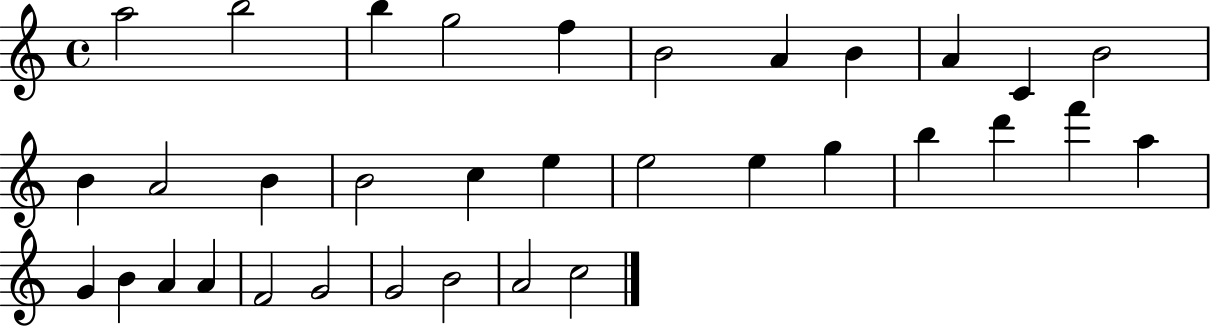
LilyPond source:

{
  \clef treble
  \time 4/4
  \defaultTimeSignature
  \key c \major
  a''2 b''2 | b''4 g''2 f''4 | b'2 a'4 b'4 | a'4 c'4 b'2 | \break b'4 a'2 b'4 | b'2 c''4 e''4 | e''2 e''4 g''4 | b''4 d'''4 f'''4 a''4 | \break g'4 b'4 a'4 a'4 | f'2 g'2 | g'2 b'2 | a'2 c''2 | \break \bar "|."
}